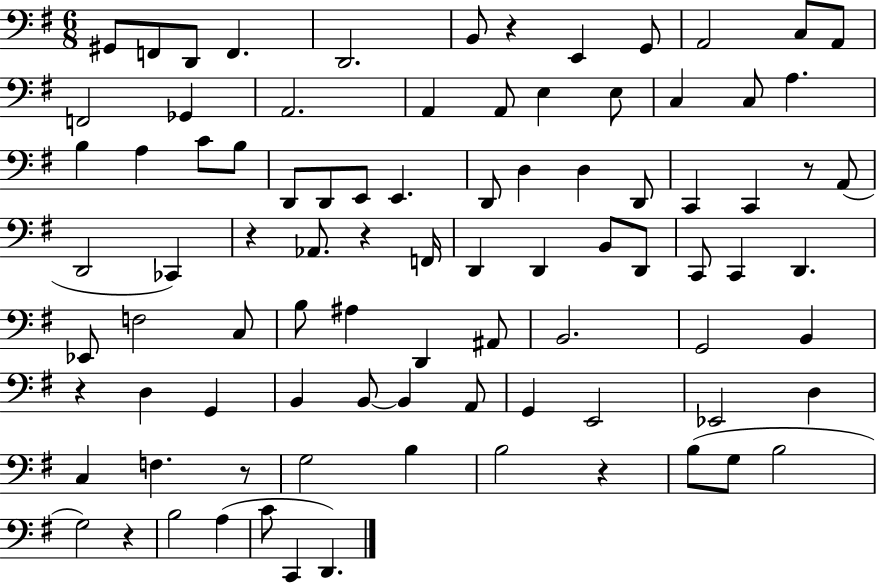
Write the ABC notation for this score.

X:1
T:
M:6/8
L:1/8
K:G clef=bass
^G,, =F,, D,, =F,,3 | D,,6 | B,, z2 E,,2 G,, | A,,4 C, A,, |
=F,,4 _G,,2 | A,,6 | A,,2 A,, E,2 E, | C,2 C, A,3 |
B,2 A,2 C B, | D,, D,, E,, E,,3 | D,, D,2 D,2 D,, | C,,2 C,,2 z (A,, |
D,,4 _C,,2) | z2 _A,,3/2 z2 =F,,/2 | D,,2 D,,2 B,, D,, | C,, C,,2 D,,3 |
_E,, =F,4 C, | B, ^A,2 D,,2 ^A,, | B,,6 | G,,4 B,,2 |
z2 D,2 G,,2 | B,,2 B,,- B,,2 A,, | G,,2 E,,4 | _E,,4 D,2 |
C,2 =F,3 z | G,4 B,2 | B,4 z2 | (B, G, B,4 |
G,4) z2 | B,4 (A,2 | C C,,2 D,,3) |]